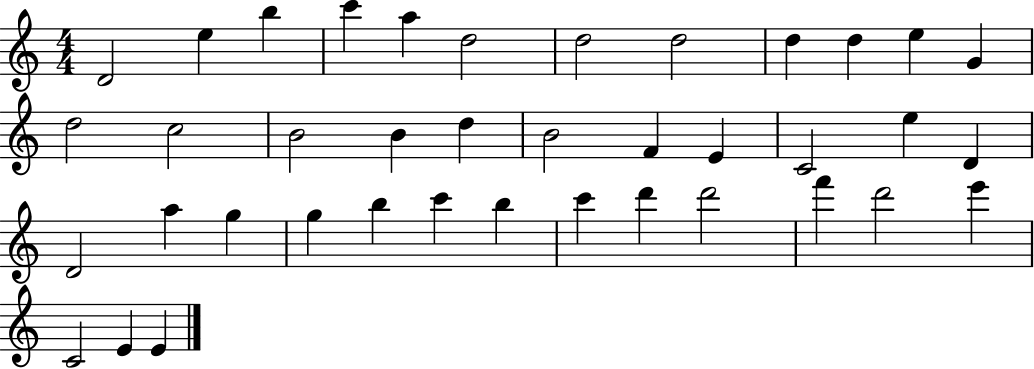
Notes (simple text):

D4/h E5/q B5/q C6/q A5/q D5/h D5/h D5/h D5/q D5/q E5/q G4/q D5/h C5/h B4/h B4/q D5/q B4/h F4/q E4/q C4/h E5/q D4/q D4/h A5/q G5/q G5/q B5/q C6/q B5/q C6/q D6/q D6/h F6/q D6/h E6/q C4/h E4/q E4/q